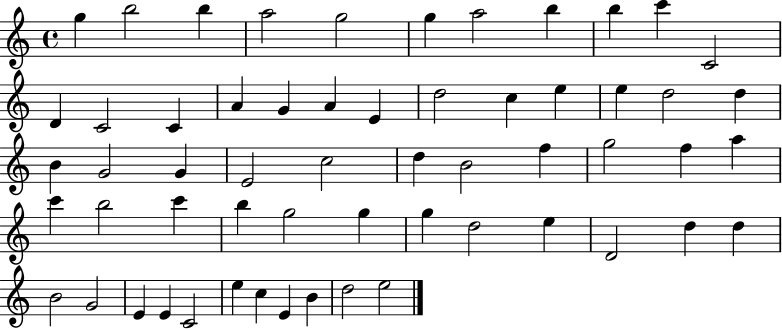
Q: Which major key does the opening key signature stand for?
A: C major